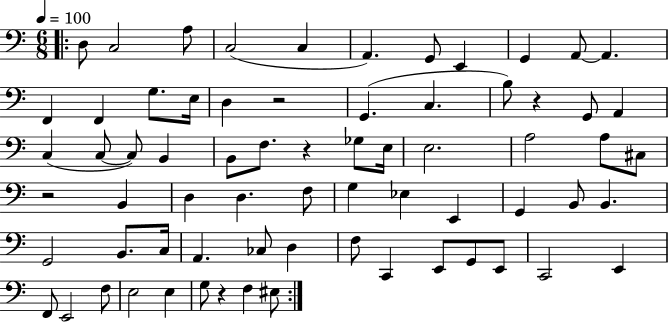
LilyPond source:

{
  \clef bass
  \numericTimeSignature
  \time 6/8
  \key c \major
  \tempo 4 = 100
  \repeat volta 2 { \bar ".|:" d8 c2 a8 | c2( c4 | a,4.) g,8 e,4 | g,4 a,8~ a,4. | \break f,4 f,4 g8. e16 | d4 r2 | g,4.( c4. | b8) r4 g,8 a,4 | \break c4( c8~ c8) b,4 | b,8 f8. r4 ges8 e16 | e2. | a2 a8 cis8 | \break r2 b,4 | d4 d4. f8 | g4 ees4 e,4 | g,4 b,8 b,4. | \break g,2 b,8. c16 | a,4. ces8 d4 | f8 c,4 e,8 g,8 e,8 | c,2 e,4 | \break f,8 e,2 f8 | e2 e4 | g8 r4 f4 eis8 | }
}